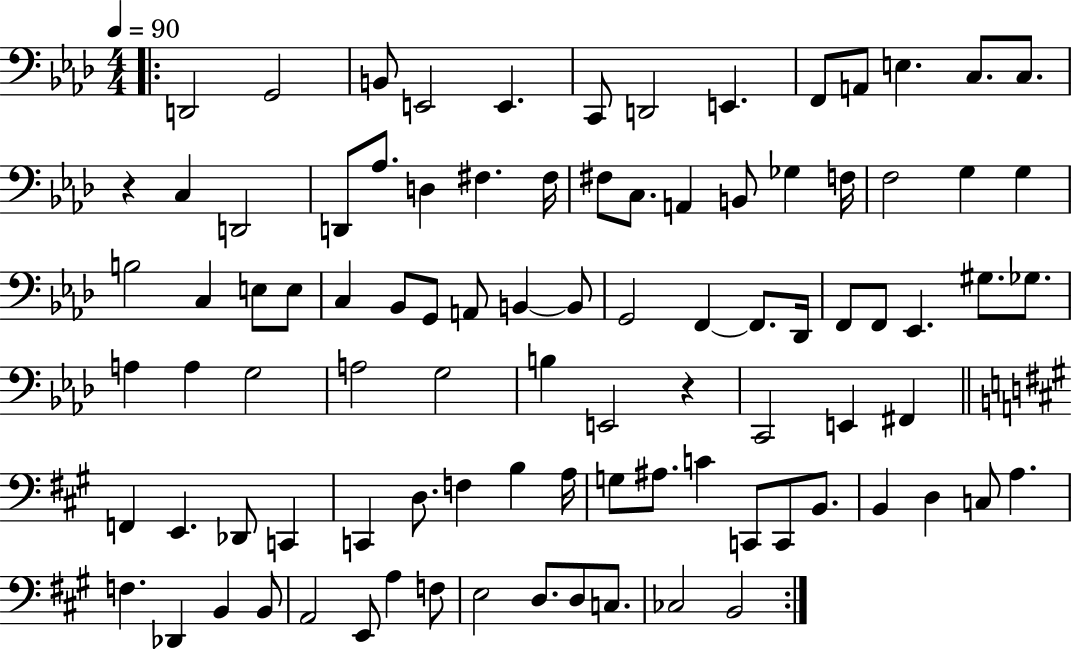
D2/h G2/h B2/e E2/h E2/q. C2/e D2/h E2/q. F2/e A2/e E3/q. C3/e. C3/e. R/q C3/q D2/h D2/e Ab3/e. D3/q F#3/q. F#3/s F#3/e C3/e. A2/q B2/e Gb3/q F3/s F3/h G3/q G3/q B3/h C3/q E3/e E3/e C3/q Bb2/e G2/e A2/e B2/q B2/e G2/h F2/q F2/e. Db2/s F2/e F2/e Eb2/q. G#3/e. Gb3/e. A3/q A3/q G3/h A3/h G3/h B3/q E2/h R/q C2/h E2/q F#2/q F2/q E2/q. Db2/e C2/q C2/q D3/e. F3/q B3/q A3/s G3/e A#3/e. C4/q C2/e C2/e B2/e. B2/q D3/q C3/e A3/q. F3/q. Db2/q B2/q B2/e A2/h E2/e A3/q F3/e E3/h D3/e. D3/e C3/e. Cb3/h B2/h